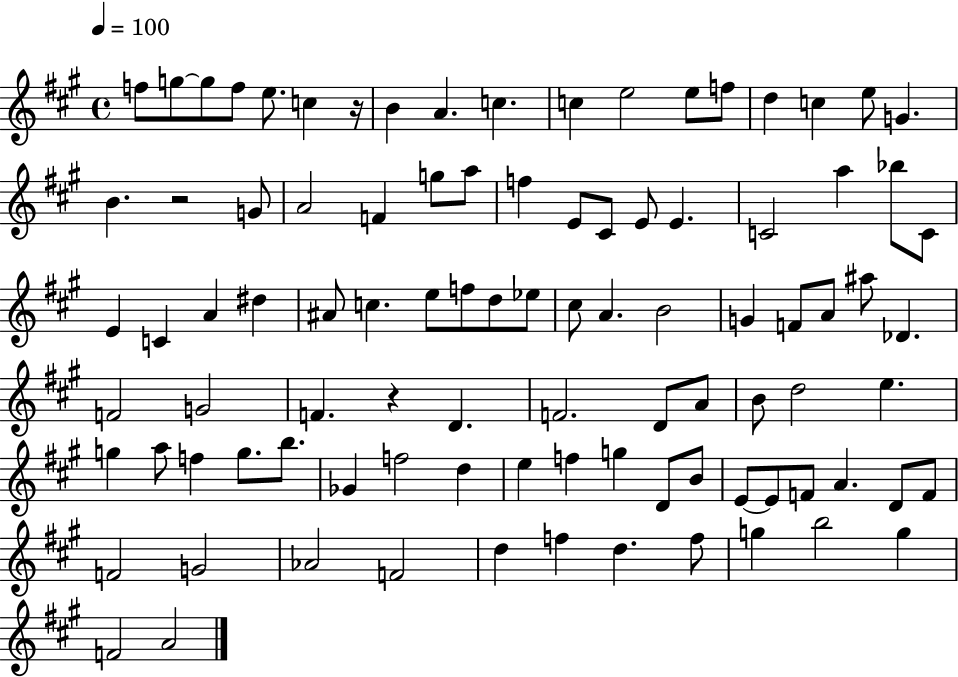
X:1
T:
M:C
L:1/8
Q:1/4=100
K:A
=f =g- =g =f e3/2 =c2 z/2 | B2 A3 =c3 | =c2 e4 e =f | d2 =c2 e =G3 |
B3 z4 =G | A4 =F2 =g a | =f2 E C E E3 | =C4 a2 _b =C |
E2 =C2 A2 ^d2 | ^A =c3 e =f d _e | c A3 B4 | =G2 =F A ^a _D3 |
=F4 =G4 | =F3 z2 D3 | =F6 D A | B d4 e3 |
=g2 a =f2 =g3/2 b3/2 | _G2 =f4 d2 | e2 =f2 =g2 D B | E- E =F A3 D =F |
=F4 =G4 | _A4 =F4 | d2 =f2 d3 =f | =g2 b4 =g2 |
=F4 A4 |]